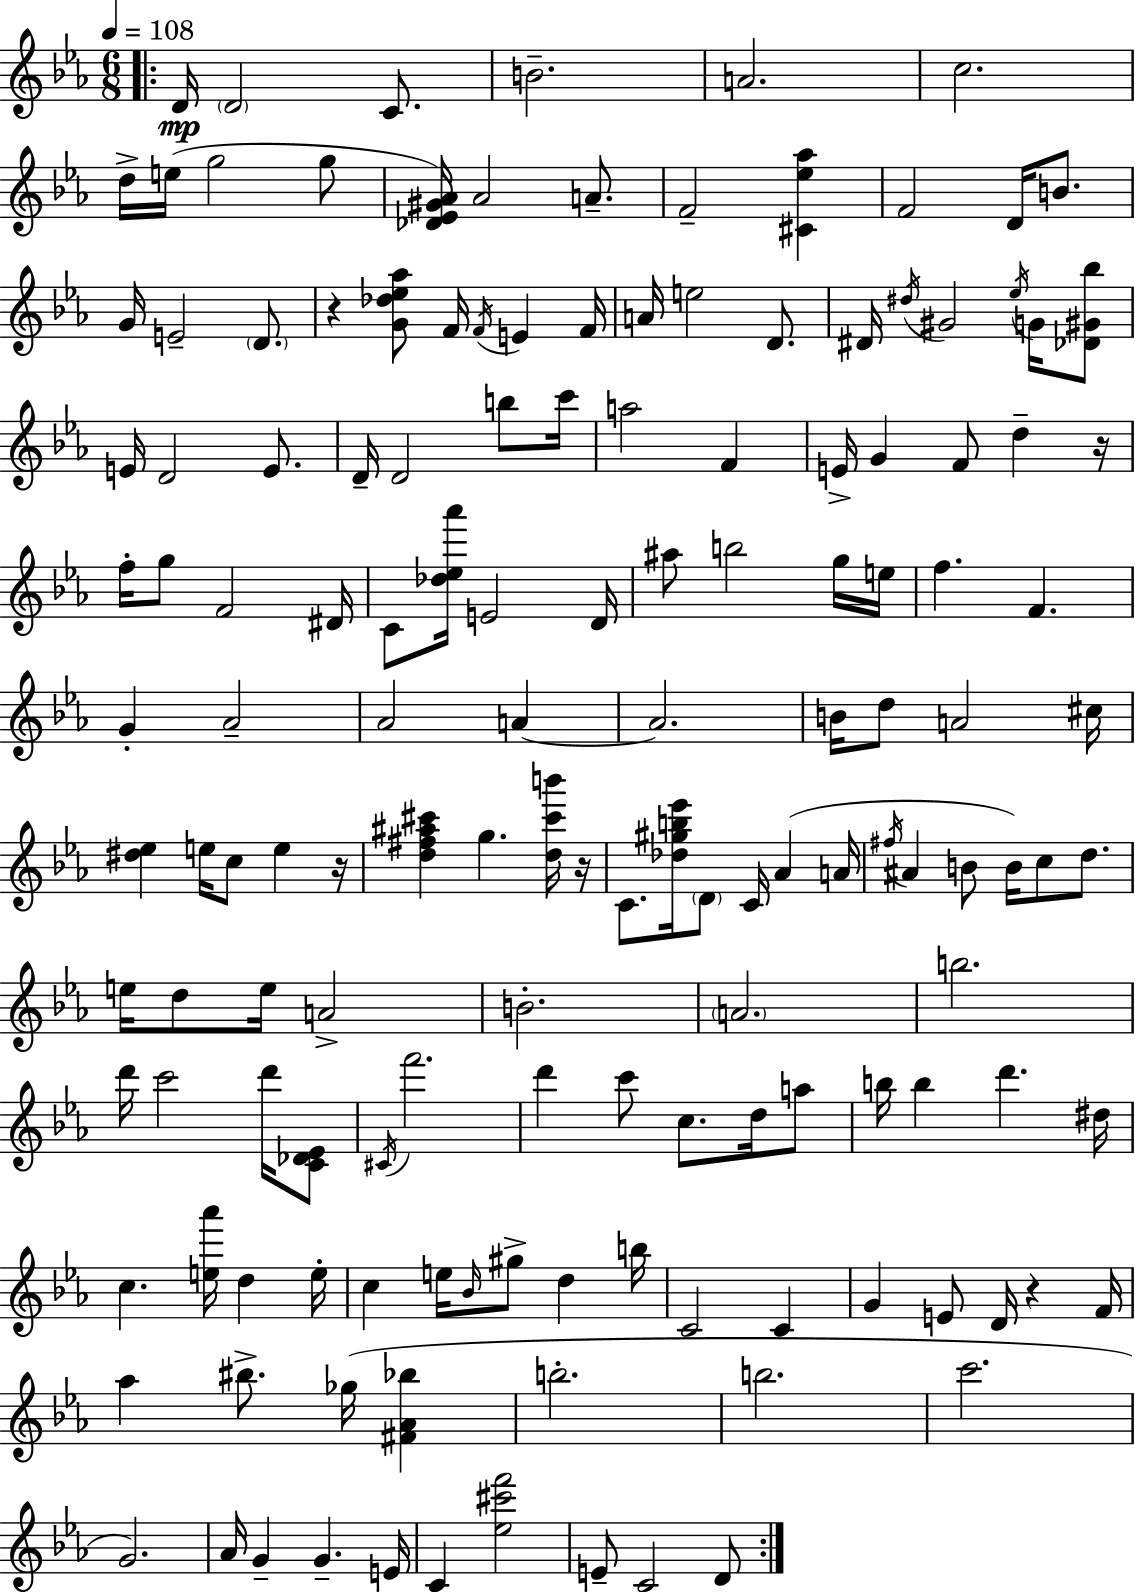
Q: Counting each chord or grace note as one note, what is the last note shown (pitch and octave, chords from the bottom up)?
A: D4